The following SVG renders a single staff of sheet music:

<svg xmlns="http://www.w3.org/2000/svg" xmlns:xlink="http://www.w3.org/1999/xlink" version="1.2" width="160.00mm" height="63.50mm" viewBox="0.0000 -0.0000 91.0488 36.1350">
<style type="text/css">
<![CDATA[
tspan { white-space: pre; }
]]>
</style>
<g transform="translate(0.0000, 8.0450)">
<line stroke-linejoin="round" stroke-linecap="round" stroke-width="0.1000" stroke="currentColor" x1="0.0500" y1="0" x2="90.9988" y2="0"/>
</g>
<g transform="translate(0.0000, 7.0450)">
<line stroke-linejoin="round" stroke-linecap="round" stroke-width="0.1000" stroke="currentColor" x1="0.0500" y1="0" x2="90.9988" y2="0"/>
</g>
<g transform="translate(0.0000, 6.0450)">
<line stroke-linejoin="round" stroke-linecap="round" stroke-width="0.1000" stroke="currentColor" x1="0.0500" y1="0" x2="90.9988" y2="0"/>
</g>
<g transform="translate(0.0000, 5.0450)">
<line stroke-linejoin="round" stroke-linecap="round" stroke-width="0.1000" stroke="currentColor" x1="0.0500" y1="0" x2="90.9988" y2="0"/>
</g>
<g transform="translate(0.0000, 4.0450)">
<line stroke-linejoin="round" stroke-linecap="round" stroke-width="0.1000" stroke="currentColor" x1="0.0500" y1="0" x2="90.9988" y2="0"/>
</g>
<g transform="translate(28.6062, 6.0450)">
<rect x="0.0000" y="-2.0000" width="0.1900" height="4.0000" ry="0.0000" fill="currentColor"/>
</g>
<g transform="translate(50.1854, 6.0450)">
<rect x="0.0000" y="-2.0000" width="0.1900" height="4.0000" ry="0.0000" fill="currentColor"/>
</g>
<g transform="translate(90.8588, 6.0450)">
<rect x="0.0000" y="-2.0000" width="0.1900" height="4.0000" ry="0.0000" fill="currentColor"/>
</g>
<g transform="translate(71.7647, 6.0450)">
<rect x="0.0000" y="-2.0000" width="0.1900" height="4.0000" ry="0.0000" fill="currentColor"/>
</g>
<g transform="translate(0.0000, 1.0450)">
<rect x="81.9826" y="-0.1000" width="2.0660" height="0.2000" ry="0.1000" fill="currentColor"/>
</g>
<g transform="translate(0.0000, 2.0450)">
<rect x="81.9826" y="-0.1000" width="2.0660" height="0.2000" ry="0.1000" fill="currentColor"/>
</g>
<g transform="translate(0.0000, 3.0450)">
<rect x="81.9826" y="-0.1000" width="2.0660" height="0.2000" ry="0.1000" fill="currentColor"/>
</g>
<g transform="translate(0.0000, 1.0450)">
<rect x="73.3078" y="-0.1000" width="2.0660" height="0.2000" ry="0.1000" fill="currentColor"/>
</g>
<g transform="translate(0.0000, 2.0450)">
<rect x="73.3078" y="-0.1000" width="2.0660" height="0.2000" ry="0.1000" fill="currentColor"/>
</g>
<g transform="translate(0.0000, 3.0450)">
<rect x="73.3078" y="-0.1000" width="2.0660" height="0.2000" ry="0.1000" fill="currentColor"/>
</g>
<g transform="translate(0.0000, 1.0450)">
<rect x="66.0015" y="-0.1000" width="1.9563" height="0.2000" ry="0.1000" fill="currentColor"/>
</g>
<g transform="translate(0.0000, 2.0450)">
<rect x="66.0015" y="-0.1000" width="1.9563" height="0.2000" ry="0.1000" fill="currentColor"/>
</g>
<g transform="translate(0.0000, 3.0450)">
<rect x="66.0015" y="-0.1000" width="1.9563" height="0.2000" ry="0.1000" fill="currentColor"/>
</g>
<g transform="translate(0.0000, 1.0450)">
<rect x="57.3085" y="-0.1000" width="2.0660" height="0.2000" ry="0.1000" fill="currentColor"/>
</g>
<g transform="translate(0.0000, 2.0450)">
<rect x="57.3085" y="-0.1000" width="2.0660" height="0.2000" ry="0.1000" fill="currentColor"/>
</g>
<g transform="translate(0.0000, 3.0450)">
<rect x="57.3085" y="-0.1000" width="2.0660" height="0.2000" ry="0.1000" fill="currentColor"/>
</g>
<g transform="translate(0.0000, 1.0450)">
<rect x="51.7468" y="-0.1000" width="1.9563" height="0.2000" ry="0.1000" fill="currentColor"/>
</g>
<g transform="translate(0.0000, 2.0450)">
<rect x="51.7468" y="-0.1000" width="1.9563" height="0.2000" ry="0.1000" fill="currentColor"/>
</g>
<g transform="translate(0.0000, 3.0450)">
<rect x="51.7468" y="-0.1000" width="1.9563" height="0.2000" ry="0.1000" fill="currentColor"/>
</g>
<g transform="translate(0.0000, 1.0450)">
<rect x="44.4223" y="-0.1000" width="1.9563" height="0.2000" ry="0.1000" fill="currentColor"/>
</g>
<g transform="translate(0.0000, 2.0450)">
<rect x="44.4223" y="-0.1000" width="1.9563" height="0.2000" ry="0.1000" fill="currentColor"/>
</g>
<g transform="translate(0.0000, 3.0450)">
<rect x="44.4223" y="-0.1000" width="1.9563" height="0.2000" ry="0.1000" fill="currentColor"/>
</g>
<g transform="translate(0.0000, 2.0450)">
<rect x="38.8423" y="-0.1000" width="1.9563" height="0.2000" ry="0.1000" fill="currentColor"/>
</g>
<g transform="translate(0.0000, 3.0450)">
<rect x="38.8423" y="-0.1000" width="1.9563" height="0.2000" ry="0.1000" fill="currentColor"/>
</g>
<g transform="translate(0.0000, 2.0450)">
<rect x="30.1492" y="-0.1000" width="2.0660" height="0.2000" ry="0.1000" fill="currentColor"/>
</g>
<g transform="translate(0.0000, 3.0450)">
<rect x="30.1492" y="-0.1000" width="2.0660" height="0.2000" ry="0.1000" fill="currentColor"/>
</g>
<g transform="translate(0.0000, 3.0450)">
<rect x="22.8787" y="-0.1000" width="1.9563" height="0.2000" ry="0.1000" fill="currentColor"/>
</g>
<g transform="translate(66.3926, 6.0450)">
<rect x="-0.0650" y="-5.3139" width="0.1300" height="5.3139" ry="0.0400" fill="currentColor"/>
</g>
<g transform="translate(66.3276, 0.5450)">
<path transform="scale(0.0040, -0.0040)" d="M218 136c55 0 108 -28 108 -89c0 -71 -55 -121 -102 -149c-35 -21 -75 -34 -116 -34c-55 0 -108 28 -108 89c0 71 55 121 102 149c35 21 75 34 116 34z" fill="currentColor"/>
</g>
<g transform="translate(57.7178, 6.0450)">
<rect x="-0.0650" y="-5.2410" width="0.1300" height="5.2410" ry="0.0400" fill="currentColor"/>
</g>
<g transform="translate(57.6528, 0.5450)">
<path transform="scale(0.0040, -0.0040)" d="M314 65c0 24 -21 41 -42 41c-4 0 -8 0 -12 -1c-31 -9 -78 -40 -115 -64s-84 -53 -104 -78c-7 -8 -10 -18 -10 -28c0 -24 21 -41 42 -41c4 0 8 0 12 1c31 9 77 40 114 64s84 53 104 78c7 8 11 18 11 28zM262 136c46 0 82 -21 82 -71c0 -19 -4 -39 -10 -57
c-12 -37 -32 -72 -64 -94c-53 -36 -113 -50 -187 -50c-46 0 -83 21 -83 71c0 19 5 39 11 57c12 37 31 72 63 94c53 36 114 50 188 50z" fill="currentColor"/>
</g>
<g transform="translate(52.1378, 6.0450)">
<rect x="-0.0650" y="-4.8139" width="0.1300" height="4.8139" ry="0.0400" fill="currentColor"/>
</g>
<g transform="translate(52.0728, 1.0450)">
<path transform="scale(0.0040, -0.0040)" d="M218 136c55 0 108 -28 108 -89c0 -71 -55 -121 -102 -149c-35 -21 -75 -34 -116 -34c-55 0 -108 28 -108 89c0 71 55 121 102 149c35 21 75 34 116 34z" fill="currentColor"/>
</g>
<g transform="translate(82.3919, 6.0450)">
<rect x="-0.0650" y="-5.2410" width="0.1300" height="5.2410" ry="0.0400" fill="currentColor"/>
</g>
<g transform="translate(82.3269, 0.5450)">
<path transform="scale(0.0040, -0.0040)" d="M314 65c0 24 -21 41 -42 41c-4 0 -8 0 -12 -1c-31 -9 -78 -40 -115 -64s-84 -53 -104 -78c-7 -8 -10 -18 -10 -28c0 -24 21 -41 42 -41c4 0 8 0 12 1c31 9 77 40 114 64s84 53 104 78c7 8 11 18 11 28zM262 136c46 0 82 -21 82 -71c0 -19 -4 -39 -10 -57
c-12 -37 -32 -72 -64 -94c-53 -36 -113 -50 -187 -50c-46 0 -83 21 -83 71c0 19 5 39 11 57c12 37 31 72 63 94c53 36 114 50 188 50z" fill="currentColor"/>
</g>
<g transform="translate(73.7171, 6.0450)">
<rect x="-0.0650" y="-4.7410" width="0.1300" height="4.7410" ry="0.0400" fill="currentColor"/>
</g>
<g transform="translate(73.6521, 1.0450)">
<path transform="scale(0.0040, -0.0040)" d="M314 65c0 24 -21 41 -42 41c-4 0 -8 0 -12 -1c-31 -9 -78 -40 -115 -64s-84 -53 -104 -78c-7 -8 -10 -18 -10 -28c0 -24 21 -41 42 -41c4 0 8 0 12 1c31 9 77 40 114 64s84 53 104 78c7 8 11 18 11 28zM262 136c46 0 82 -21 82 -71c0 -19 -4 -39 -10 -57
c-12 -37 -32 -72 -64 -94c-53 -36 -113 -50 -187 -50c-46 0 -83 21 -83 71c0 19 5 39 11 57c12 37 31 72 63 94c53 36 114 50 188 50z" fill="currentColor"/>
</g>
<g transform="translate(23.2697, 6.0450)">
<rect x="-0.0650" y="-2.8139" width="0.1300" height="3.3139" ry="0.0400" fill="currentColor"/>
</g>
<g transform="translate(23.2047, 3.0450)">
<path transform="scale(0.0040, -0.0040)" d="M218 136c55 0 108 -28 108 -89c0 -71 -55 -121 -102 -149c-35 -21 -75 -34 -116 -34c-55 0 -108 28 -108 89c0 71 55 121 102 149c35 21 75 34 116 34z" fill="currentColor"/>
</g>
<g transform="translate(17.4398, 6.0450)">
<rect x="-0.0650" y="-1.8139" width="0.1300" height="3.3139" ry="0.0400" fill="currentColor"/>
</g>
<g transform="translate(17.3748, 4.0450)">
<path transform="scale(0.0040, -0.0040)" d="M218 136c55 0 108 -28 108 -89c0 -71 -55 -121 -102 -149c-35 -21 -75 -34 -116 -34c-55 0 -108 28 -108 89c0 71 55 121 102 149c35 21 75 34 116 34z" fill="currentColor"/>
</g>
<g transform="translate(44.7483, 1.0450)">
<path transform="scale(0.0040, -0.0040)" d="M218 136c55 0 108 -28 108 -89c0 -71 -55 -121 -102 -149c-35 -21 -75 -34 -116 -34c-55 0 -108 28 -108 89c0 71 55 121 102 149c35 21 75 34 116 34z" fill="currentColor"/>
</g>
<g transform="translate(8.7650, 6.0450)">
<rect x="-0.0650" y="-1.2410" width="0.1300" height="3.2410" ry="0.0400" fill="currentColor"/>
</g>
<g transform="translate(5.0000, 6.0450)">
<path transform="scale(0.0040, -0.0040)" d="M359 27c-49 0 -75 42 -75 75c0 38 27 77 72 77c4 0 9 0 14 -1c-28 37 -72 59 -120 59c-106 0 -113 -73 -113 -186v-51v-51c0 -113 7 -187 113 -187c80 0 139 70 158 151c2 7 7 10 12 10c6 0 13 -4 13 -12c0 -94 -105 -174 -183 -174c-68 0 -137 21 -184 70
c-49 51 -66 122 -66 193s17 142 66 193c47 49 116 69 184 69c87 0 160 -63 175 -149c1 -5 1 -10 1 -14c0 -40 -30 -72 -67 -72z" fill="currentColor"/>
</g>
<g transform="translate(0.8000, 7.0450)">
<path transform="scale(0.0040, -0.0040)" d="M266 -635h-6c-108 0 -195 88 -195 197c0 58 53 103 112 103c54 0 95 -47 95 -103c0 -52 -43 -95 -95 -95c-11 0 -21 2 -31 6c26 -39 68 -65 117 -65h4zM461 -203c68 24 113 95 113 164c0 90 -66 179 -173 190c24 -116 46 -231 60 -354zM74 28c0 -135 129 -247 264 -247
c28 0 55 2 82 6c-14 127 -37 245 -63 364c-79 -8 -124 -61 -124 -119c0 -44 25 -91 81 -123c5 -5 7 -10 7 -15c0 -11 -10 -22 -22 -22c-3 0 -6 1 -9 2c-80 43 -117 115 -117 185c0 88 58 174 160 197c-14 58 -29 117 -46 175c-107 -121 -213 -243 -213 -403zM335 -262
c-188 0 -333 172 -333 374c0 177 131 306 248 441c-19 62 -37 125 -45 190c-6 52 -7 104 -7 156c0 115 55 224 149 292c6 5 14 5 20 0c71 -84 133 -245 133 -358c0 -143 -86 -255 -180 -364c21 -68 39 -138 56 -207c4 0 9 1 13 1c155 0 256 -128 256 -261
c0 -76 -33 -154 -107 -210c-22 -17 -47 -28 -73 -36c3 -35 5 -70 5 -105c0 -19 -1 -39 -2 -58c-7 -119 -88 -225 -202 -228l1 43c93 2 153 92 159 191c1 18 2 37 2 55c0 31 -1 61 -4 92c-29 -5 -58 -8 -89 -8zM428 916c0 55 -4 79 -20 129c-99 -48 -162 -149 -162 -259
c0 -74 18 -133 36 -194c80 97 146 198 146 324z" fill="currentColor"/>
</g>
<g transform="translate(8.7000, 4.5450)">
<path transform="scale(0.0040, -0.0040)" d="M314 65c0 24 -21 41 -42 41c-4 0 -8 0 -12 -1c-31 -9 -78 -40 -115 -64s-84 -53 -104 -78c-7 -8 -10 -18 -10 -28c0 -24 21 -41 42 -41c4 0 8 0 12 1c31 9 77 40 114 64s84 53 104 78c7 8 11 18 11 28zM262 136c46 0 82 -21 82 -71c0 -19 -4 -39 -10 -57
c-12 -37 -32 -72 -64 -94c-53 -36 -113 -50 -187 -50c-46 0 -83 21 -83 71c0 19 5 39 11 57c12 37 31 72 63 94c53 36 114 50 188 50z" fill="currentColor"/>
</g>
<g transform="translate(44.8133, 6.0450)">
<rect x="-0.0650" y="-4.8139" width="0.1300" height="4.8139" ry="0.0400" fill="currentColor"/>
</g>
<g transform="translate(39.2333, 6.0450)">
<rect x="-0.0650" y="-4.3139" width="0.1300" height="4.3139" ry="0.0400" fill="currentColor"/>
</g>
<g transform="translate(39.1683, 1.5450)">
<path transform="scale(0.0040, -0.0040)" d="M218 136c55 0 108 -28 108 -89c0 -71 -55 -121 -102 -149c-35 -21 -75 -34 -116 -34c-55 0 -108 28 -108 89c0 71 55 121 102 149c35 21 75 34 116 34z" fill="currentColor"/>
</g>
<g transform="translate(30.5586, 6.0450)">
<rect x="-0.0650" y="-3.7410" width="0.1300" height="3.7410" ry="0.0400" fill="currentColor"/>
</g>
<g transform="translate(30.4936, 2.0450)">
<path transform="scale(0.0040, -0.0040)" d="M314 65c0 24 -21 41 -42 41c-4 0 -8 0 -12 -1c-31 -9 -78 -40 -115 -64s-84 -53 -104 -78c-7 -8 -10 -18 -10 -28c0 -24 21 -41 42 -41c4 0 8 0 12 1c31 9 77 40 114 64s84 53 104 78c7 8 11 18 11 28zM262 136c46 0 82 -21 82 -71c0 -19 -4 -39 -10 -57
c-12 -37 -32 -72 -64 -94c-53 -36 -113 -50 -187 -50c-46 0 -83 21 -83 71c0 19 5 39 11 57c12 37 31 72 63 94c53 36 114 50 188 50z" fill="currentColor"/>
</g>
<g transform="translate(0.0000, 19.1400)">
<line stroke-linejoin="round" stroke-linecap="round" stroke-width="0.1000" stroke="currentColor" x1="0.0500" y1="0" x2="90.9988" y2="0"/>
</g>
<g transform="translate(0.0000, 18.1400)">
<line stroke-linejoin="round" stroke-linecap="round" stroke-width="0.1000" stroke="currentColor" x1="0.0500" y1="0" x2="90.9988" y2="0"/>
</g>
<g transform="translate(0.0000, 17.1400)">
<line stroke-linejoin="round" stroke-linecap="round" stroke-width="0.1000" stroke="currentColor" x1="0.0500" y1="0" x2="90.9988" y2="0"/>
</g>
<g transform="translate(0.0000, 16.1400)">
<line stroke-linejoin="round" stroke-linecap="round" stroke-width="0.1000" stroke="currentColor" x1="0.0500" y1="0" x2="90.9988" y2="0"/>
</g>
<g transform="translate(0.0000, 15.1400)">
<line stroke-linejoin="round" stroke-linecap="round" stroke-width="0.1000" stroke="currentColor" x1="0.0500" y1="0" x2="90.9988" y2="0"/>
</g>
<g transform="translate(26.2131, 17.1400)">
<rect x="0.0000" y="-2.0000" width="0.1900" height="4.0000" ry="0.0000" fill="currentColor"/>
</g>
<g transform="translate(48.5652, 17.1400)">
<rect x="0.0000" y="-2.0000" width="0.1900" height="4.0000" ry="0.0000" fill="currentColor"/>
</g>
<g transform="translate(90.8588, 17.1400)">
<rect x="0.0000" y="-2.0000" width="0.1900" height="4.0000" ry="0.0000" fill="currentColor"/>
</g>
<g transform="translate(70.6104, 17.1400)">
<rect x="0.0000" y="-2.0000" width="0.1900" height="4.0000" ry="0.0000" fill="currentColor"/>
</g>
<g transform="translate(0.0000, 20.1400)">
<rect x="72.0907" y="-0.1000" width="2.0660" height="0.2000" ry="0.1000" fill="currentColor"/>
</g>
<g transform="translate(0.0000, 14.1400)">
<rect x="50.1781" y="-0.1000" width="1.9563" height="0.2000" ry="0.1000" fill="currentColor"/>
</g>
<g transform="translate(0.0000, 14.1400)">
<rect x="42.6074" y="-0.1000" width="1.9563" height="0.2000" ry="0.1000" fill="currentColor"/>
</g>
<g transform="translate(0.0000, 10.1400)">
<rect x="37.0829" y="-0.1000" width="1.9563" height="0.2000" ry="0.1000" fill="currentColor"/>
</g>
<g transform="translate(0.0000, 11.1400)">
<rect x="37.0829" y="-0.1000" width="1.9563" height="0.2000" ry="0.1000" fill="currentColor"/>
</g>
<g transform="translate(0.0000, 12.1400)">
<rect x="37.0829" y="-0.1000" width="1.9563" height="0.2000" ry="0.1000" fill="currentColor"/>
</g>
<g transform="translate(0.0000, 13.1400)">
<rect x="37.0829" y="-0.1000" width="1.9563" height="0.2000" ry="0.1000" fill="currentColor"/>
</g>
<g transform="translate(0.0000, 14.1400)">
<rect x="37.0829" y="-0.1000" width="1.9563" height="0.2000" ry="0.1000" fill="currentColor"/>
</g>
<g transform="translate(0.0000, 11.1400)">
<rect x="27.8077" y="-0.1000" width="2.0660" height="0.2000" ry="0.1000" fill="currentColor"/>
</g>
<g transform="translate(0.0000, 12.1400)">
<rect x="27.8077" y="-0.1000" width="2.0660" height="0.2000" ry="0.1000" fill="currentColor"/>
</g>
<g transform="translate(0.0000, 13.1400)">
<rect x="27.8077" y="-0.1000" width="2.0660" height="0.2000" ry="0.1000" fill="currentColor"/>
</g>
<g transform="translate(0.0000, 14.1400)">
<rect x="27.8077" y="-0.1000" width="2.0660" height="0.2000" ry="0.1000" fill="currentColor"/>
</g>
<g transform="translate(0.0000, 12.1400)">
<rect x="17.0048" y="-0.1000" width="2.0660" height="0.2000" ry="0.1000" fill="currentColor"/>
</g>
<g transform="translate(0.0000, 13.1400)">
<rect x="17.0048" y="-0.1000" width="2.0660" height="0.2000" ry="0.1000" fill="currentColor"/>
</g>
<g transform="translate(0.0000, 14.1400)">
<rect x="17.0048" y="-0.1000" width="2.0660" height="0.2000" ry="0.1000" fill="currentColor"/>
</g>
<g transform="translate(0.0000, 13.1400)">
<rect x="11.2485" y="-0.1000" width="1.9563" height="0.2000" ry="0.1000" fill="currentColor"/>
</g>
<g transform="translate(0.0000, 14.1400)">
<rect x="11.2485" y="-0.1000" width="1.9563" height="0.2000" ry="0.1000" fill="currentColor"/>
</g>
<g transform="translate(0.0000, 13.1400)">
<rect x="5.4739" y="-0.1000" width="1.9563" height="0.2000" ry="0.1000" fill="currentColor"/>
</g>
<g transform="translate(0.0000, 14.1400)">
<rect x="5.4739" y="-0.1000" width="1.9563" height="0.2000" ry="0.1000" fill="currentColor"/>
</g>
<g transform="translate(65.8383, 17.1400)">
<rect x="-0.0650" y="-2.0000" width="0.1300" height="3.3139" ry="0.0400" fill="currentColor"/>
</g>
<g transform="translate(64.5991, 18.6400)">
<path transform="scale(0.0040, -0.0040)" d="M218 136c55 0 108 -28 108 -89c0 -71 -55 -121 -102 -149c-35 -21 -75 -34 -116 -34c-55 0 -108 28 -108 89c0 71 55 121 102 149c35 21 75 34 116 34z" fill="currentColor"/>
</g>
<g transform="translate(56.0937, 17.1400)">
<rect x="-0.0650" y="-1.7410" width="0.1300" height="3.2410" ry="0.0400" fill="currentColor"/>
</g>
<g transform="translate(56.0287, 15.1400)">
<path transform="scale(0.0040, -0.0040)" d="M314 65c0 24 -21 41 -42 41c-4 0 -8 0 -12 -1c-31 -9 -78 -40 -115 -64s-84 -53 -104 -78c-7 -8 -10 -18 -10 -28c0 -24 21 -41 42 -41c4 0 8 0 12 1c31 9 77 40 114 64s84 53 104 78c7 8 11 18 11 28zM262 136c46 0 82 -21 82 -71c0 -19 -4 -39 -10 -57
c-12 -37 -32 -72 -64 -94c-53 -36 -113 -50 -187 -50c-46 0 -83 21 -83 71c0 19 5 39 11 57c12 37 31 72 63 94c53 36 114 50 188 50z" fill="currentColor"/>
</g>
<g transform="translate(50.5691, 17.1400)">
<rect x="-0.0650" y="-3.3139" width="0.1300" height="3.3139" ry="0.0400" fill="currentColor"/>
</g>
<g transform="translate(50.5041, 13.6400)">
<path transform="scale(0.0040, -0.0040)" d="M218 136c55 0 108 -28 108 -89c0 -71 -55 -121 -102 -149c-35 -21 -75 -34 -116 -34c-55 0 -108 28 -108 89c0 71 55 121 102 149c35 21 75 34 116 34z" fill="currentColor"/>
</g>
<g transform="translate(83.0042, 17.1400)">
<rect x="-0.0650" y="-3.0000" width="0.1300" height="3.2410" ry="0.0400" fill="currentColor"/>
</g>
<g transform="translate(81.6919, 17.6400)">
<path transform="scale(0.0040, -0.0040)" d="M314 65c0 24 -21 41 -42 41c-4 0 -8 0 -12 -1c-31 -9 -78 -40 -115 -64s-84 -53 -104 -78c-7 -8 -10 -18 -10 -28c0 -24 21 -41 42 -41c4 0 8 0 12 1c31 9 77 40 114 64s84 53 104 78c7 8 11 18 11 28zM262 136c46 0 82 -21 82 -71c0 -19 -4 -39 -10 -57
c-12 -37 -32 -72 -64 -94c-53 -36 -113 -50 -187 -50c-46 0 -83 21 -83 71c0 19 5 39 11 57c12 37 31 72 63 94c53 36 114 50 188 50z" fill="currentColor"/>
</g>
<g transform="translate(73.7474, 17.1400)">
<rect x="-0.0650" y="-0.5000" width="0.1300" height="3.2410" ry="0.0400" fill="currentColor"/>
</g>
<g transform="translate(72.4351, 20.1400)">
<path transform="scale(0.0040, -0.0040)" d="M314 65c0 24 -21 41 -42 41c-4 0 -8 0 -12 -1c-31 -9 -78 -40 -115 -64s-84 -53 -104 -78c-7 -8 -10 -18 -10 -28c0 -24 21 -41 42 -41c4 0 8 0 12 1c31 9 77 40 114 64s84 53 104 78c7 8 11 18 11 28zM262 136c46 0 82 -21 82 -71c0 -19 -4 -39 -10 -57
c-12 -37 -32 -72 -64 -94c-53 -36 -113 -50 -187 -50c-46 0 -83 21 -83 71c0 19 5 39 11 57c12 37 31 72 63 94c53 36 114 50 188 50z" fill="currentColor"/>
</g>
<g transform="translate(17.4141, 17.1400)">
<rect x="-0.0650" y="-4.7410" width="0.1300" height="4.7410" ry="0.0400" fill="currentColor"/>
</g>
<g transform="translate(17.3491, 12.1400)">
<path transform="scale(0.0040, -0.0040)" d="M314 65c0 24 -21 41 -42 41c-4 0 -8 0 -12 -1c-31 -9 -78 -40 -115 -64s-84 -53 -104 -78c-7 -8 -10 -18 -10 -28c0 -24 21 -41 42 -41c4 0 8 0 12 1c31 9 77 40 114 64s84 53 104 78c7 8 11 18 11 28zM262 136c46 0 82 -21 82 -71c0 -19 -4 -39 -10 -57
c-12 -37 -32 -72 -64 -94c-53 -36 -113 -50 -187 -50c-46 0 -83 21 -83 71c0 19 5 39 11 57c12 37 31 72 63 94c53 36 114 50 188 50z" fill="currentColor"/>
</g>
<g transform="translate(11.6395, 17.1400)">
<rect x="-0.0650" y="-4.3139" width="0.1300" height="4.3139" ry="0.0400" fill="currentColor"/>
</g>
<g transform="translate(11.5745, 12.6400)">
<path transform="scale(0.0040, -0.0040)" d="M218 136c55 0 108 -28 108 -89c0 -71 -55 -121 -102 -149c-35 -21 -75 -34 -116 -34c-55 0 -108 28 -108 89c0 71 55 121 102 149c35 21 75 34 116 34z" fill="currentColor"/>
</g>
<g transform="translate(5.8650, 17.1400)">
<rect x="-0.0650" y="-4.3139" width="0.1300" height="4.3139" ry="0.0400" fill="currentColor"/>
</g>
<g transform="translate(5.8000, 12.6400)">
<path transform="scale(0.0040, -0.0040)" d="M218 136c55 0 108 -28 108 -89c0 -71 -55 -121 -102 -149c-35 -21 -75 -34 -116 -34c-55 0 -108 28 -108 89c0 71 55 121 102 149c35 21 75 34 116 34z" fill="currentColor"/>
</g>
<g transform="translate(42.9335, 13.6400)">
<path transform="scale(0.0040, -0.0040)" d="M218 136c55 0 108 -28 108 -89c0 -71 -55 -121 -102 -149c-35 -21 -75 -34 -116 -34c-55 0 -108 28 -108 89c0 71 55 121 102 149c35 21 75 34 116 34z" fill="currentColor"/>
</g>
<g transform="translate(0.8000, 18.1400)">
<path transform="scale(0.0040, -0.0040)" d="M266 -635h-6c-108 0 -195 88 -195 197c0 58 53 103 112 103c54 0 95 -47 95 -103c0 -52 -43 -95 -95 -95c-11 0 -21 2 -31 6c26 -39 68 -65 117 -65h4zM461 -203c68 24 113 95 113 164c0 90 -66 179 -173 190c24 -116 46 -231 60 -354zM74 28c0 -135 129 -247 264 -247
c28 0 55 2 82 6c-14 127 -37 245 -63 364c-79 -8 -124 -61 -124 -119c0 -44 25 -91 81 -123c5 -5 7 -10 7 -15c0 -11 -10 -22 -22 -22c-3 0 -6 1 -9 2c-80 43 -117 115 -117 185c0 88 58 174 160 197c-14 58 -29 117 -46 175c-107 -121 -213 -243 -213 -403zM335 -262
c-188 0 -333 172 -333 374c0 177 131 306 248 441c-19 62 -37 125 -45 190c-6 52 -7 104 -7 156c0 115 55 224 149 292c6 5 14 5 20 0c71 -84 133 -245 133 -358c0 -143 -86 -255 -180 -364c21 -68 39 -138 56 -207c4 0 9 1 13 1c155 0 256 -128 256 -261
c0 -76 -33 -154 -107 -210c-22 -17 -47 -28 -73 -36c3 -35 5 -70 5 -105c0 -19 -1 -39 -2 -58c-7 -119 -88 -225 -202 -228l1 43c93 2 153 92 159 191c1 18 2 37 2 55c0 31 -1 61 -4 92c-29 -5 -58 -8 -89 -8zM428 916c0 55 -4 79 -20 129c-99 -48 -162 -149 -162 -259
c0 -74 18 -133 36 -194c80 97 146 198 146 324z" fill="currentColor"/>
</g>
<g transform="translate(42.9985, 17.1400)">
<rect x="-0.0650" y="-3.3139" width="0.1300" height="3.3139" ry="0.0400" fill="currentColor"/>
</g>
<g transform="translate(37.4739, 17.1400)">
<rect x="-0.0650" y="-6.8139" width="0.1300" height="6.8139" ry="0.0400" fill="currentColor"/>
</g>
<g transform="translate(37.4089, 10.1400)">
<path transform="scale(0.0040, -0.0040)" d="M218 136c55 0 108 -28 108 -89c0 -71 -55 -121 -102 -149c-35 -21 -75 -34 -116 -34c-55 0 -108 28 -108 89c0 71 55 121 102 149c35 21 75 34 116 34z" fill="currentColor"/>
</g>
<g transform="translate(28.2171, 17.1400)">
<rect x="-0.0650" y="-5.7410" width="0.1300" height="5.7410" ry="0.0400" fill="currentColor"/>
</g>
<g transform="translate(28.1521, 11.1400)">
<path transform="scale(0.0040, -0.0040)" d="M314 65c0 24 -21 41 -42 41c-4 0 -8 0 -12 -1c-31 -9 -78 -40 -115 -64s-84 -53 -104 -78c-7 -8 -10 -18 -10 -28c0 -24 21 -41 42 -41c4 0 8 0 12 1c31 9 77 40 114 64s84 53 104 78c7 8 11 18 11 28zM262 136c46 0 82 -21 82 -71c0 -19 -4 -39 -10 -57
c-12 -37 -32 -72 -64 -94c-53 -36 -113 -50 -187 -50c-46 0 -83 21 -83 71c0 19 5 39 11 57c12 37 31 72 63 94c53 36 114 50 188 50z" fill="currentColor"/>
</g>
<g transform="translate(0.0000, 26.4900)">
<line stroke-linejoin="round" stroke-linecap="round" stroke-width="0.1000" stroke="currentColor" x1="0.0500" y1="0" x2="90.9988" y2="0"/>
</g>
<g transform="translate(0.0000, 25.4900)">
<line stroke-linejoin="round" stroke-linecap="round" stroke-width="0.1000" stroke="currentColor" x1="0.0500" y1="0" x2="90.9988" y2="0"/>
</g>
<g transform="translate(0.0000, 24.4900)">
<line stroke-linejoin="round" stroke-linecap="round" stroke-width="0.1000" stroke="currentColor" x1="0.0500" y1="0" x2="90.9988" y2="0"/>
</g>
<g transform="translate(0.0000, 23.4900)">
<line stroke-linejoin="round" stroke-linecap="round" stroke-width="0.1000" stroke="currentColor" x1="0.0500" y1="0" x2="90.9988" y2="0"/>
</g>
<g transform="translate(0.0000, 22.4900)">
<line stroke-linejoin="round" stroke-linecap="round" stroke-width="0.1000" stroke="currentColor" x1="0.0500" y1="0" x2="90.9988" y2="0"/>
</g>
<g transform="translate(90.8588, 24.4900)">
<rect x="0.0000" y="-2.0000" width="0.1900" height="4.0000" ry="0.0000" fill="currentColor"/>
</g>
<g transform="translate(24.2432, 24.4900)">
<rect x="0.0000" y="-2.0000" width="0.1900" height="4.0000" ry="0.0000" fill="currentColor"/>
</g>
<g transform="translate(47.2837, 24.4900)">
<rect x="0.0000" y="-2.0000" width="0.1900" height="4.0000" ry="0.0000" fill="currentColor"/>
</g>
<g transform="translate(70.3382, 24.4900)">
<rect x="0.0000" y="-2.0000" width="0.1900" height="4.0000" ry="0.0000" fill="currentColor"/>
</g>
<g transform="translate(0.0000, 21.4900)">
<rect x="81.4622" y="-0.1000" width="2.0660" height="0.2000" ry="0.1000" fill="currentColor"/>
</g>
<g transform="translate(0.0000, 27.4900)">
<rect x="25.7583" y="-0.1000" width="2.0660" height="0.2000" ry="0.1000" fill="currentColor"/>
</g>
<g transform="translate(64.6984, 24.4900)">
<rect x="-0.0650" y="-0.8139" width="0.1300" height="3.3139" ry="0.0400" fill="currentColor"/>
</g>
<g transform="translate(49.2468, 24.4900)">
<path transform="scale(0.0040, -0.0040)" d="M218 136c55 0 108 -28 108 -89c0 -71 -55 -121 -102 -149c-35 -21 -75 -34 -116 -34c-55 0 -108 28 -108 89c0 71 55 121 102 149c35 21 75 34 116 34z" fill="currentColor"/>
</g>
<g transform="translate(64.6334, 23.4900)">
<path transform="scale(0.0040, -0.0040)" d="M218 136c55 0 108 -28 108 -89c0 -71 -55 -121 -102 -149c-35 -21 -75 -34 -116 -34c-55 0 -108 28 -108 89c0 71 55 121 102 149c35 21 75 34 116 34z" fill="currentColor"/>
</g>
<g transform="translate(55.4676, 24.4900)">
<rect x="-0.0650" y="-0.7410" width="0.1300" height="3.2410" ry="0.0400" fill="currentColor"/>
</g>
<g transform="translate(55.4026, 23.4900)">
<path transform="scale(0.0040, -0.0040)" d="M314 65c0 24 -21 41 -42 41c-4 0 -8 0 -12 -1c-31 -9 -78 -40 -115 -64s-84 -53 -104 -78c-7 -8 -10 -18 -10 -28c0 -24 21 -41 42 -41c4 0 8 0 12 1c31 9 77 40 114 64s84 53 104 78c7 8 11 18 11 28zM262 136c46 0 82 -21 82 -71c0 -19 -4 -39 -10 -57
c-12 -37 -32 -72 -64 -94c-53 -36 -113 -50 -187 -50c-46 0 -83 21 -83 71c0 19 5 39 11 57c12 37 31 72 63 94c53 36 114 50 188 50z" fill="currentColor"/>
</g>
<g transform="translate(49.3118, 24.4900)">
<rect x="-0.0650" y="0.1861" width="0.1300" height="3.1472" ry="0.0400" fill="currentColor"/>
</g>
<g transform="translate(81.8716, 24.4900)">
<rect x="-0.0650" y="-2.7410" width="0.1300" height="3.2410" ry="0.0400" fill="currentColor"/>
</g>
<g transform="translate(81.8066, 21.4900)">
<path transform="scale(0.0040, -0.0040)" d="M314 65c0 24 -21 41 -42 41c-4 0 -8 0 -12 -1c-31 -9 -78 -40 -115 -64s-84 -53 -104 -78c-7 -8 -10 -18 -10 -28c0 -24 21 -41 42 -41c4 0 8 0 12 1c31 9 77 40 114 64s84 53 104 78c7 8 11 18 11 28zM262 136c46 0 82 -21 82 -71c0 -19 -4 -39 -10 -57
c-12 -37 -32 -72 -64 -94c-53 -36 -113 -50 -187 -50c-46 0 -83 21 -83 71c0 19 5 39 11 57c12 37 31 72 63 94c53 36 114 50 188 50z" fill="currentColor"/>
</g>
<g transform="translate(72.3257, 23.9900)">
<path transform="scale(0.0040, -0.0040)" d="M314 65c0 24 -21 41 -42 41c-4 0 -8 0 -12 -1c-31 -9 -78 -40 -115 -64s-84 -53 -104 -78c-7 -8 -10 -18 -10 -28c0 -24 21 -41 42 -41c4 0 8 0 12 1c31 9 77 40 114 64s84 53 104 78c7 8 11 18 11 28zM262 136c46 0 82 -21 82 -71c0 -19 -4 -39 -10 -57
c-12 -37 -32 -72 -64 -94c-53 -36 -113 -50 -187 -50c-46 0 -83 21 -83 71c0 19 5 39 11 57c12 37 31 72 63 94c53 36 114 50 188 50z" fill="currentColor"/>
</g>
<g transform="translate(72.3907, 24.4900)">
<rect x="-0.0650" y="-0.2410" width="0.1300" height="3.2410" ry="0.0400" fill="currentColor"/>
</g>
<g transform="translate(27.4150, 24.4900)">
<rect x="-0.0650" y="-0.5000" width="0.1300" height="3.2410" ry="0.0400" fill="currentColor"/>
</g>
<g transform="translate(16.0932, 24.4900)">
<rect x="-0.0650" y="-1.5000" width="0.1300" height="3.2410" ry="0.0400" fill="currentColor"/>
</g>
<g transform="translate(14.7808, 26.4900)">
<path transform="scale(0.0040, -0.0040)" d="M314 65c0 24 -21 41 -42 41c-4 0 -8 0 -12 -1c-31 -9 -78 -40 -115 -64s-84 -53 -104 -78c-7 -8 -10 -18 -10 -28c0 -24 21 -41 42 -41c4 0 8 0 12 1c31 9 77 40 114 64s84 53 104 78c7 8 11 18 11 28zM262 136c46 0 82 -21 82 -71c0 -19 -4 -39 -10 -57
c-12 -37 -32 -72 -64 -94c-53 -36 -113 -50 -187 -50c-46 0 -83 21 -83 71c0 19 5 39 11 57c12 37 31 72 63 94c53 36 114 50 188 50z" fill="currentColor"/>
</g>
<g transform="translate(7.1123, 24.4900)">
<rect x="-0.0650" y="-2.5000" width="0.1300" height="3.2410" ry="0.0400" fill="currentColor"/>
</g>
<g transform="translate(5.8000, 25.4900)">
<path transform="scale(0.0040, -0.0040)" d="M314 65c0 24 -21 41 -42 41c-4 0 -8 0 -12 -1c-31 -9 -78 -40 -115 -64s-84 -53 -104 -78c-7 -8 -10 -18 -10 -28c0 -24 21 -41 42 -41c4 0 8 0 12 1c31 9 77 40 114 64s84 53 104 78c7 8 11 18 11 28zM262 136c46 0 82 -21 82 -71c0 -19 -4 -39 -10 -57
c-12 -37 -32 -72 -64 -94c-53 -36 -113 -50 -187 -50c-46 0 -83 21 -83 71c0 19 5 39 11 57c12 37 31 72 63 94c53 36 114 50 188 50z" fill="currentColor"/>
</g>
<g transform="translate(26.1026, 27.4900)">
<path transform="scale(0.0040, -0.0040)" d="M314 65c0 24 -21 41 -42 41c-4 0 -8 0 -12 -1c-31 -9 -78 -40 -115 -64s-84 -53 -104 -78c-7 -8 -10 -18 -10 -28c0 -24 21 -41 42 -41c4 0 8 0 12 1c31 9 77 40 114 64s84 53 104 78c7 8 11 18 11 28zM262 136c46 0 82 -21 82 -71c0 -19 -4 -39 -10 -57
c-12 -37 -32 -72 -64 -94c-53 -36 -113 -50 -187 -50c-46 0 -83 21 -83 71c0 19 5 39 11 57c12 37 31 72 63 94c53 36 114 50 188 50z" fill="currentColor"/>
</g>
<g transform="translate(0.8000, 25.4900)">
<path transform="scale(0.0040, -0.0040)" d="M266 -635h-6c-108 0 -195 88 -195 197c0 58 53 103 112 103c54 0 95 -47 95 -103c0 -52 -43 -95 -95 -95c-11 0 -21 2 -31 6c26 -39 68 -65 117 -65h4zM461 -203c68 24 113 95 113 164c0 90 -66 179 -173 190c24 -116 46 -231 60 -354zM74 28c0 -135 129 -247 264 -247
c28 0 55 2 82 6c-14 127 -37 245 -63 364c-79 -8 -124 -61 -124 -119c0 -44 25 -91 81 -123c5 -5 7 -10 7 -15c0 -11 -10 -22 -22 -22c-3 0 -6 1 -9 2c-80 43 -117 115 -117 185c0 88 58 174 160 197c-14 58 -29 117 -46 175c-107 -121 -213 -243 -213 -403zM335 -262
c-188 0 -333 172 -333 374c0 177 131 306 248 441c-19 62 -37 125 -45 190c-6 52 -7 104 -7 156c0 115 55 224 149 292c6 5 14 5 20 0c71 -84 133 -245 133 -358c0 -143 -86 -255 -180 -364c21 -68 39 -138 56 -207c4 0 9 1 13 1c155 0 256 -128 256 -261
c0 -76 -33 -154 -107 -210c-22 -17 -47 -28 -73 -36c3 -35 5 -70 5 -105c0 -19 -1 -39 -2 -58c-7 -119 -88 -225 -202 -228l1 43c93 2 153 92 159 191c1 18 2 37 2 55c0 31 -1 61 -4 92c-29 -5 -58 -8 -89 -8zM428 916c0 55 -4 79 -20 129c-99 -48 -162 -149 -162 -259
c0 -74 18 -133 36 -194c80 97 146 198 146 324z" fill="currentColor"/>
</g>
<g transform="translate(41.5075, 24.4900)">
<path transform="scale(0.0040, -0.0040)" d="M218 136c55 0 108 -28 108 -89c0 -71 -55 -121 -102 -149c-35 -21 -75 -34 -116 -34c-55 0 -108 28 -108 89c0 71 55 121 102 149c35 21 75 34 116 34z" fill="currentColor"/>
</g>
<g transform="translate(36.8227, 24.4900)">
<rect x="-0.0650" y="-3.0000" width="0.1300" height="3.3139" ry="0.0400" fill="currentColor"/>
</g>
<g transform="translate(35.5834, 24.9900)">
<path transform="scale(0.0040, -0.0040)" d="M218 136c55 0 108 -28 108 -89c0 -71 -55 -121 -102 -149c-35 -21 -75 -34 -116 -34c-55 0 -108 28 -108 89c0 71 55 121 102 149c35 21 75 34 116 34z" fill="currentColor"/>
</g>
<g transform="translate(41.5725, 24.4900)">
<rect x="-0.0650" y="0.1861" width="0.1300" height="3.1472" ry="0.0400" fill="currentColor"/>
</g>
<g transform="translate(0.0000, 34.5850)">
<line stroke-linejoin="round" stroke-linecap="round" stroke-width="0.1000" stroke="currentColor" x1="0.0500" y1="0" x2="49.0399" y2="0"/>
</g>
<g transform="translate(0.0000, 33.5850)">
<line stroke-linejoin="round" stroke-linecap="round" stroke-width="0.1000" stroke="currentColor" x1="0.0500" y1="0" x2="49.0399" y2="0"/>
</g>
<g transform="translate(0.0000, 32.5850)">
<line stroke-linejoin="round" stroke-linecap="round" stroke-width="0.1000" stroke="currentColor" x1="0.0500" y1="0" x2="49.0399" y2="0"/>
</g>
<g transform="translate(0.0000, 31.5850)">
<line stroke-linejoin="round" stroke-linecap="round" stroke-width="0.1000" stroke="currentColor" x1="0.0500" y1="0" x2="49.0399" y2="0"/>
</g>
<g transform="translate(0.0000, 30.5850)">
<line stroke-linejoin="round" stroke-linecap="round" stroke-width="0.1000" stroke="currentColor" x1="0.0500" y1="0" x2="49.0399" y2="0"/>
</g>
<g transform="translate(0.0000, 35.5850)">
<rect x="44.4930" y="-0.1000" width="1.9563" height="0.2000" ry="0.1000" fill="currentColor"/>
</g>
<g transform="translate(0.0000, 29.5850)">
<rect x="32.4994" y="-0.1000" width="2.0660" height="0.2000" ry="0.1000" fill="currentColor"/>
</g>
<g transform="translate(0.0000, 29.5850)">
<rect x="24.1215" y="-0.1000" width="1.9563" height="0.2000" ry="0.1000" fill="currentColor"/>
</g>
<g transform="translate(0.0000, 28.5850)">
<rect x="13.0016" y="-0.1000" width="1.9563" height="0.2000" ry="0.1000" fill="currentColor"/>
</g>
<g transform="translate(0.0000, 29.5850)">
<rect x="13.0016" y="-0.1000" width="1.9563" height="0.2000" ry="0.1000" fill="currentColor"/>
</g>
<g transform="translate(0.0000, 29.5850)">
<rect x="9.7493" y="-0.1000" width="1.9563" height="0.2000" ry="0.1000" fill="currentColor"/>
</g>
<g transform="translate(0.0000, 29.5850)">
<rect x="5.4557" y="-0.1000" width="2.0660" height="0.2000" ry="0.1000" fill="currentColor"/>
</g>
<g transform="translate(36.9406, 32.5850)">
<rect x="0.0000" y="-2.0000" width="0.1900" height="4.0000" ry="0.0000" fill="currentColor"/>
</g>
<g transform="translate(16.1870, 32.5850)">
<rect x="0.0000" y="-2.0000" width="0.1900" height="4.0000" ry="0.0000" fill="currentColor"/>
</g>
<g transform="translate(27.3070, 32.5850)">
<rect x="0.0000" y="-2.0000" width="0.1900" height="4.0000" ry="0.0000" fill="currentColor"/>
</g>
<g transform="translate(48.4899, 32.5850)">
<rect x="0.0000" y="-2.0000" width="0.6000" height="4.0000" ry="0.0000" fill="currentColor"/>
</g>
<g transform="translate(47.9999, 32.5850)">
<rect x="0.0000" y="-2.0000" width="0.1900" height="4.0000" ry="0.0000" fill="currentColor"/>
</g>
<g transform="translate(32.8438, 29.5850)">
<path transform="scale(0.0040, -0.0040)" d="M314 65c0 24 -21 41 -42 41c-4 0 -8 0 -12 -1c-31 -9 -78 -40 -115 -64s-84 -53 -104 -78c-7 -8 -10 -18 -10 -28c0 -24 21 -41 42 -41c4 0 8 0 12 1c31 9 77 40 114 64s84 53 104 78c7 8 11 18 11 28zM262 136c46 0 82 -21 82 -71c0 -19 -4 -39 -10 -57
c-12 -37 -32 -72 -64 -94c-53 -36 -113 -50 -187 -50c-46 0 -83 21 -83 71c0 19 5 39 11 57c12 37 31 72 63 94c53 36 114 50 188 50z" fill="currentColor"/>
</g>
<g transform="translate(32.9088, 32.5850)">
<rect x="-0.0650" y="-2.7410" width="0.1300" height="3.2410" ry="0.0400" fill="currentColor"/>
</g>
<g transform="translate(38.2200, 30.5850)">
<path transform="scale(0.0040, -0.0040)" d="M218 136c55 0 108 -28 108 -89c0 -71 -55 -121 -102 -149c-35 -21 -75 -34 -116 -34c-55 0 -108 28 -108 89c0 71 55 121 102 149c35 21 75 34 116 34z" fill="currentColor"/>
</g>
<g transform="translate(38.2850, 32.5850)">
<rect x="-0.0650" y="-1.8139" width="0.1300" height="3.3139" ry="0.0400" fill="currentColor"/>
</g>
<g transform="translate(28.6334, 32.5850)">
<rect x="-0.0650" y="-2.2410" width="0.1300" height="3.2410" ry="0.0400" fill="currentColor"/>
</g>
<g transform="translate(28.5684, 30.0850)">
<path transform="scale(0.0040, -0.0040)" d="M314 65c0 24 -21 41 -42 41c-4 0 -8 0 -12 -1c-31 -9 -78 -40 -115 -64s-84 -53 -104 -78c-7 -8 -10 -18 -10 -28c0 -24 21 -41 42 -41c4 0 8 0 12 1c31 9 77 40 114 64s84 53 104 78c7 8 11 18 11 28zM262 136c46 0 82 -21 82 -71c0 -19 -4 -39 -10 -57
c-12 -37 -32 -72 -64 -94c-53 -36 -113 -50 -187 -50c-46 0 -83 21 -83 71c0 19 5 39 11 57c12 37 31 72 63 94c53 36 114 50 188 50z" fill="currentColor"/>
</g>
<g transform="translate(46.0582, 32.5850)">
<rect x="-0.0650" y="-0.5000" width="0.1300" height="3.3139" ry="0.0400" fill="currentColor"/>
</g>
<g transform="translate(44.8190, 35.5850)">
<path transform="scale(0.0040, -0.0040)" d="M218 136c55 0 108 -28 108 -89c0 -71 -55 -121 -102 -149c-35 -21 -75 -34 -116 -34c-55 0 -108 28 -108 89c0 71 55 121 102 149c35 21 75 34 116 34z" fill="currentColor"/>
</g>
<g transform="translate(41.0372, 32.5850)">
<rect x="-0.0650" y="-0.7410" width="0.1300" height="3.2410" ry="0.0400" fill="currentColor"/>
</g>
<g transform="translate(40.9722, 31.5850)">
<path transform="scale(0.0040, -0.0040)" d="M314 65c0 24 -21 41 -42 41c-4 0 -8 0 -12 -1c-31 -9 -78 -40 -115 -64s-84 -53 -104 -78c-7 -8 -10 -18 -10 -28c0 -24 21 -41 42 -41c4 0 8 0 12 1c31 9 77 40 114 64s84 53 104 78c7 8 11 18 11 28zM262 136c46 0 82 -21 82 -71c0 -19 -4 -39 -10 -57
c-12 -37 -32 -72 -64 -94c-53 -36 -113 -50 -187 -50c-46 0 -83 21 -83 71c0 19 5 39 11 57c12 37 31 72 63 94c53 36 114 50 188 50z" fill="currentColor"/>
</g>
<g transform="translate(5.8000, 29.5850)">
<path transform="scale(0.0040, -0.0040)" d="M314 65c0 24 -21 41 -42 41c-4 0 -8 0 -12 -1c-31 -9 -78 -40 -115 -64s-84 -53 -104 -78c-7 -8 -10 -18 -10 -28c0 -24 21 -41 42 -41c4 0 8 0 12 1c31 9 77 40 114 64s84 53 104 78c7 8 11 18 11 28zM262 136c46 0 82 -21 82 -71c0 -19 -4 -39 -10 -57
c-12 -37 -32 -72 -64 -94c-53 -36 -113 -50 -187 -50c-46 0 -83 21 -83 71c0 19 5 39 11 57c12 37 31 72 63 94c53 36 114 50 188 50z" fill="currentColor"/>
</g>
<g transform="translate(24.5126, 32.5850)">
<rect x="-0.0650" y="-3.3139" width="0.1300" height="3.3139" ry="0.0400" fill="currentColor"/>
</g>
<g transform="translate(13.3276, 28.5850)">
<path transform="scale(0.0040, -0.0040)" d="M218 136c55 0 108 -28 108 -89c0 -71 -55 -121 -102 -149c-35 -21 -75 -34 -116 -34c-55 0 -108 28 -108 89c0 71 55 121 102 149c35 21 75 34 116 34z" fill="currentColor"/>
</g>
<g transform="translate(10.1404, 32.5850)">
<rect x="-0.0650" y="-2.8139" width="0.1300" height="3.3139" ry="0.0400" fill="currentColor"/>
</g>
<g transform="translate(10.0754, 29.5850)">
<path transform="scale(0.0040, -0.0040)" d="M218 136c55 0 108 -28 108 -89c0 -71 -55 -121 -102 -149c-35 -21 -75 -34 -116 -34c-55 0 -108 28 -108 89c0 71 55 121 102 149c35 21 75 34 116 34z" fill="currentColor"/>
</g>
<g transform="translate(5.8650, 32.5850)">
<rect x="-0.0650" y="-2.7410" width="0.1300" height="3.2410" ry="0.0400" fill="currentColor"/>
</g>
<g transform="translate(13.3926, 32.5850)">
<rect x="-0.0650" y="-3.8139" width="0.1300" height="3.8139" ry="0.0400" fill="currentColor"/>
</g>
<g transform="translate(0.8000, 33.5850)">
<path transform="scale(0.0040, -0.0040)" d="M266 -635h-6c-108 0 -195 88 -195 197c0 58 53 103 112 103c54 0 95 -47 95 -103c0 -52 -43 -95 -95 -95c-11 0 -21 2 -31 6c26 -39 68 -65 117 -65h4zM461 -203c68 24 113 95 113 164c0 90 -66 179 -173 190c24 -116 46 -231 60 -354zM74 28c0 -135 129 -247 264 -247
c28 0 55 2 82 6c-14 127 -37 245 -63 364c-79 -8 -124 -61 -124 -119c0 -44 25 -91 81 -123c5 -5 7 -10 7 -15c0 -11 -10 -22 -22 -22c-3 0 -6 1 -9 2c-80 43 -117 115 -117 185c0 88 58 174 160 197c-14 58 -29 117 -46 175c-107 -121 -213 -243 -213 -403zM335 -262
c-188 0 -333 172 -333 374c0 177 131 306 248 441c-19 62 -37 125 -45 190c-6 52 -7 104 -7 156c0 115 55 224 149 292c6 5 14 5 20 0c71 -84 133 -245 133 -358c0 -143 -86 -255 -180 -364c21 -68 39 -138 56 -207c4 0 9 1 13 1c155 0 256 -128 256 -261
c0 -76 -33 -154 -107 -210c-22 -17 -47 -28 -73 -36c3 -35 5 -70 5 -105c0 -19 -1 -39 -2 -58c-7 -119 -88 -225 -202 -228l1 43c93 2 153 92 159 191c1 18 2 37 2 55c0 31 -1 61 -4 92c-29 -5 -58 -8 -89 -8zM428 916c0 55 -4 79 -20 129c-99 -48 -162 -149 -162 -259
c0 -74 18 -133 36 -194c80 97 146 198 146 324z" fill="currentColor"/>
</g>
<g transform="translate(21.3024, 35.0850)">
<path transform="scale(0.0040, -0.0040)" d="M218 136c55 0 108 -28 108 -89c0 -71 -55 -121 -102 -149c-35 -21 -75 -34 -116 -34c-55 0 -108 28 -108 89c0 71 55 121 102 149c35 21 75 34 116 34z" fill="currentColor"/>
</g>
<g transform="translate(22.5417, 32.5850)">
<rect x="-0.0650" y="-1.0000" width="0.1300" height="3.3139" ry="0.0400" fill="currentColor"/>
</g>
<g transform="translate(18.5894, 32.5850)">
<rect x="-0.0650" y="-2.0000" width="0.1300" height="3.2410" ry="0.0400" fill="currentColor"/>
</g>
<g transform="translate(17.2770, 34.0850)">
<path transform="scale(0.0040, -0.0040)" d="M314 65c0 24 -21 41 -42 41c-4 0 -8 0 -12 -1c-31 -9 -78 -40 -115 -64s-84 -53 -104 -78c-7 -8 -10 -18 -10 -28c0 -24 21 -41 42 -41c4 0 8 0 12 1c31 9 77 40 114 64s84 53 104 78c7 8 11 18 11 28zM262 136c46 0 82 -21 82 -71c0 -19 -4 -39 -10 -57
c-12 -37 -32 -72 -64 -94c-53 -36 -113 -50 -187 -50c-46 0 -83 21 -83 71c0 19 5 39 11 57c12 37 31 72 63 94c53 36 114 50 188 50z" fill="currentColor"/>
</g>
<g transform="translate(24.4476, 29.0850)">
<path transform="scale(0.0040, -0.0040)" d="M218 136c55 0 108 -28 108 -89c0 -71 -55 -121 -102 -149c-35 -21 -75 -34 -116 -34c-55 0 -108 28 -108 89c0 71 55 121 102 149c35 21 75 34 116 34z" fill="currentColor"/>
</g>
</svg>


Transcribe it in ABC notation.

X:1
T:
M:C
L:1/8
K:C
e4 f2 a2 | c'4 d'2 e'2 | e'2 f'4 f'2 | e'4 f'4 |
d'2 d'2 e'4 | g'4 b'2 b2 | b2 f4 F2 | C4 A4 |
G4 E4 | C4 A2 B2 | B2 d4 d2 | c4 a4 |
a4 a2 c'2 | F4 D2 b2 | g4 a4 | f2 d4 C2 |]